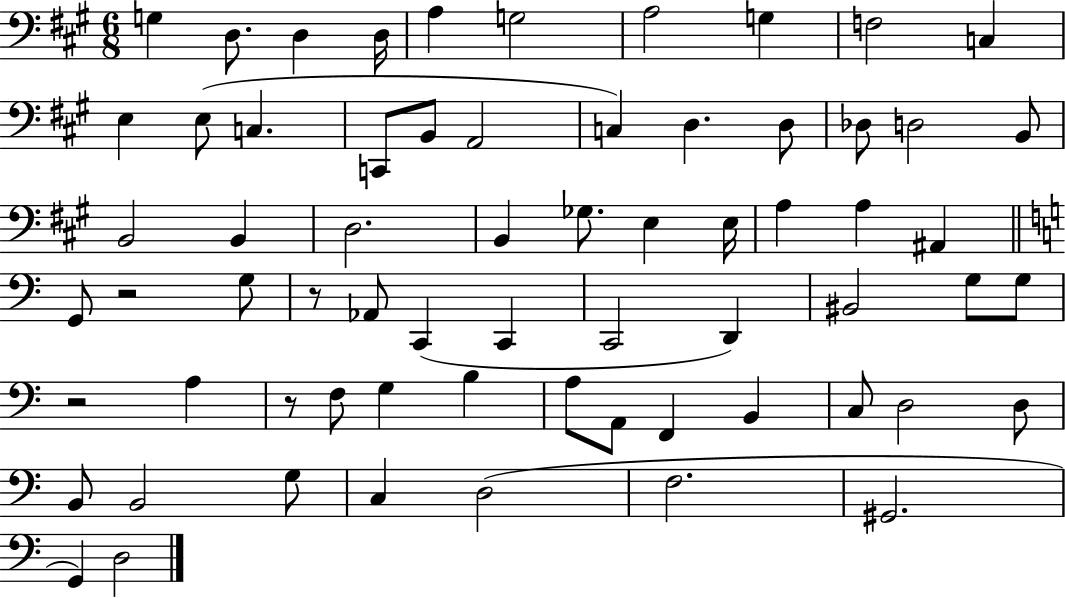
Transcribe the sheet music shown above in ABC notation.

X:1
T:
M:6/8
L:1/8
K:A clef=bass
=G,2 D,3/2 D,2 D,/2 | A,2 =G,4 | A,4 =G,2 | =F,4 =C,2 |
E,2 (E, =C,3 | =C,, B,, A,,4 | =C,2) D,3 D, | _D, =D,4 B,, |
B,,4 B,,2 | D,6 | B,,2 _G,3/2 E,2 E,/2 | A,2 A,2 ^A,,2 ||
K:Am clef=bass
G,, z4 G, | z _A,, (C,,2 C,,2 | C,,4 D,,2) | ^B,,4 G, G, |
z4 A,2 | z F, G,2 B,2 | A, A,, F,,2 B,,2 | C, D,4 D, |
B,, B,,4 G, | C,2 (D,4 | F,6 | ^G,,6 |
G,,2) D,4 |]